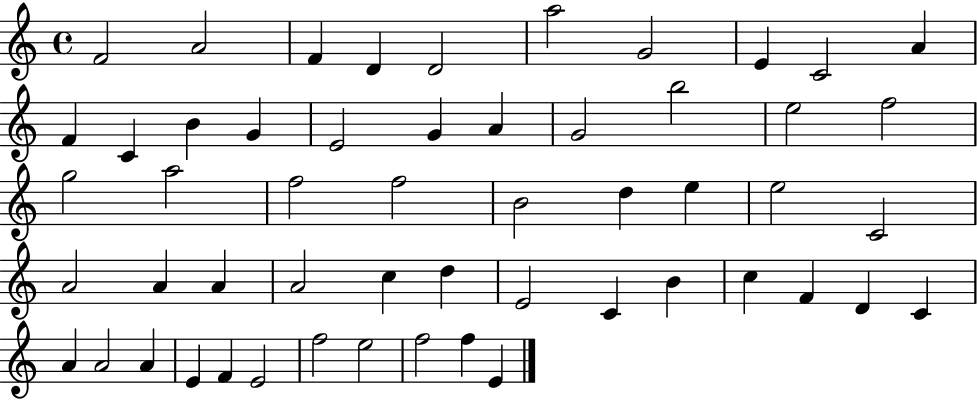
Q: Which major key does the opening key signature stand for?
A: C major